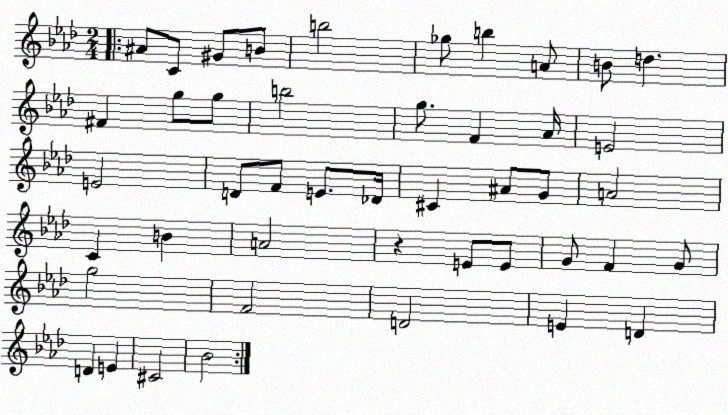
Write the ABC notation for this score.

X:1
T:
M:2/4
L:1/8
K:Ab
|: ^A C ^G =B | =b4 | _g =b2 =A | =B =d3 |
^F2 g g | =b4 | g3/2 F2 A/2 | =E4 |
=E4 | =D F =E3/2 _D/2 | ^C2 ^A G | =A4 |
C2 =B2 | =A4 | z2 =E =E | G F2 G |
g4 | F4 | =D4 | =E2 =D2 |
=D2 =E2 | ^C4 | B4 :|